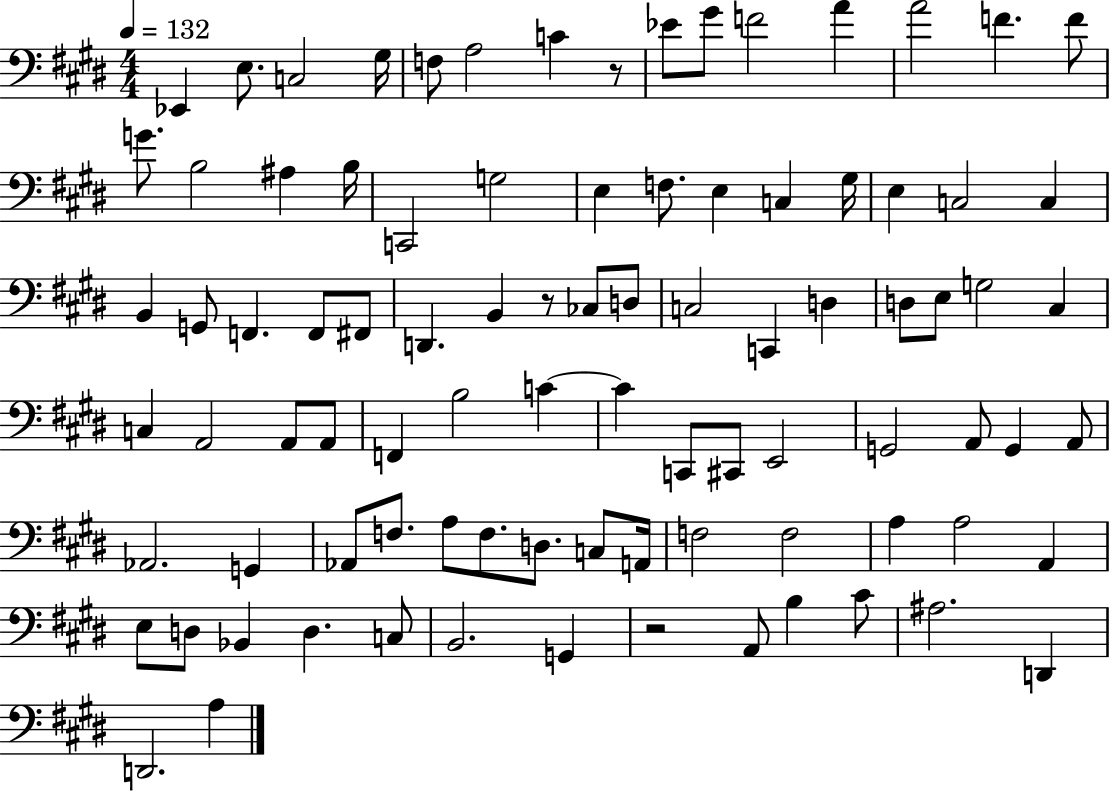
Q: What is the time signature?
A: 4/4